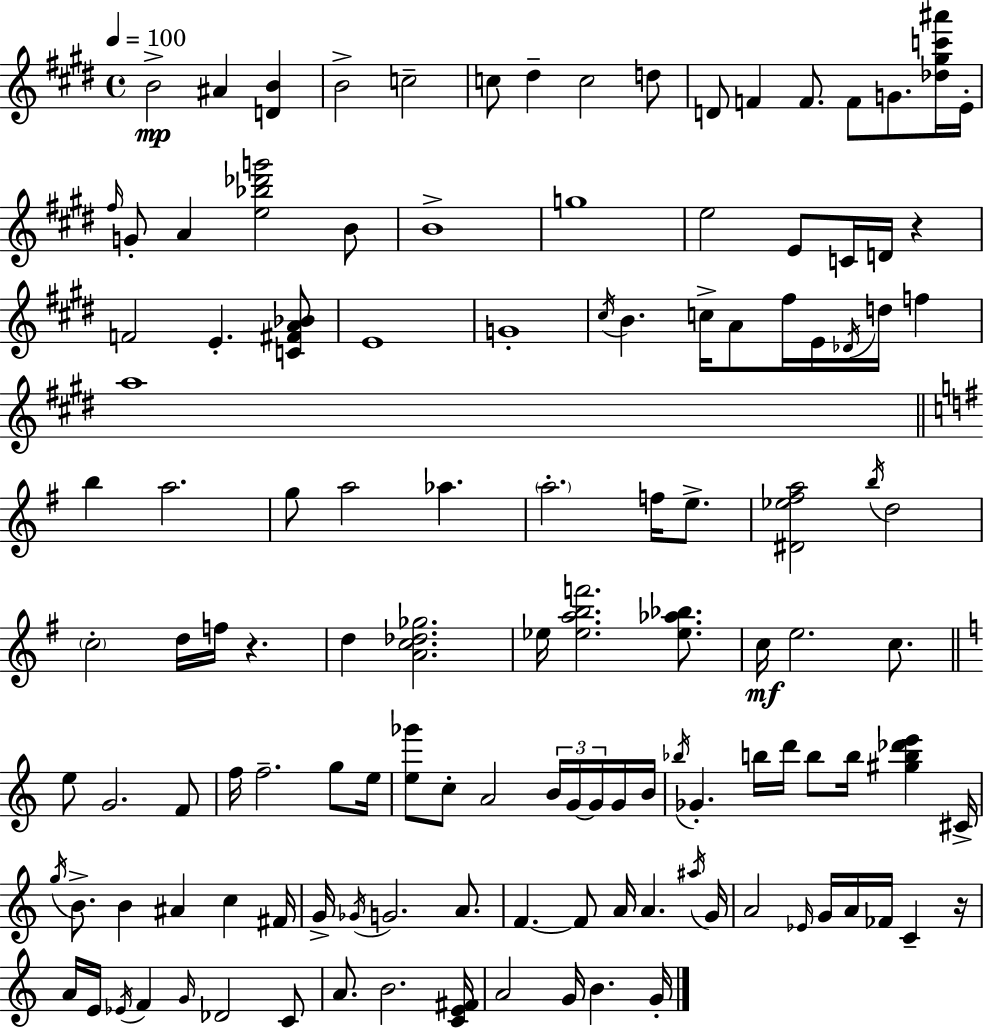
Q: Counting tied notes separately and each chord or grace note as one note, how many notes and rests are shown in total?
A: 126